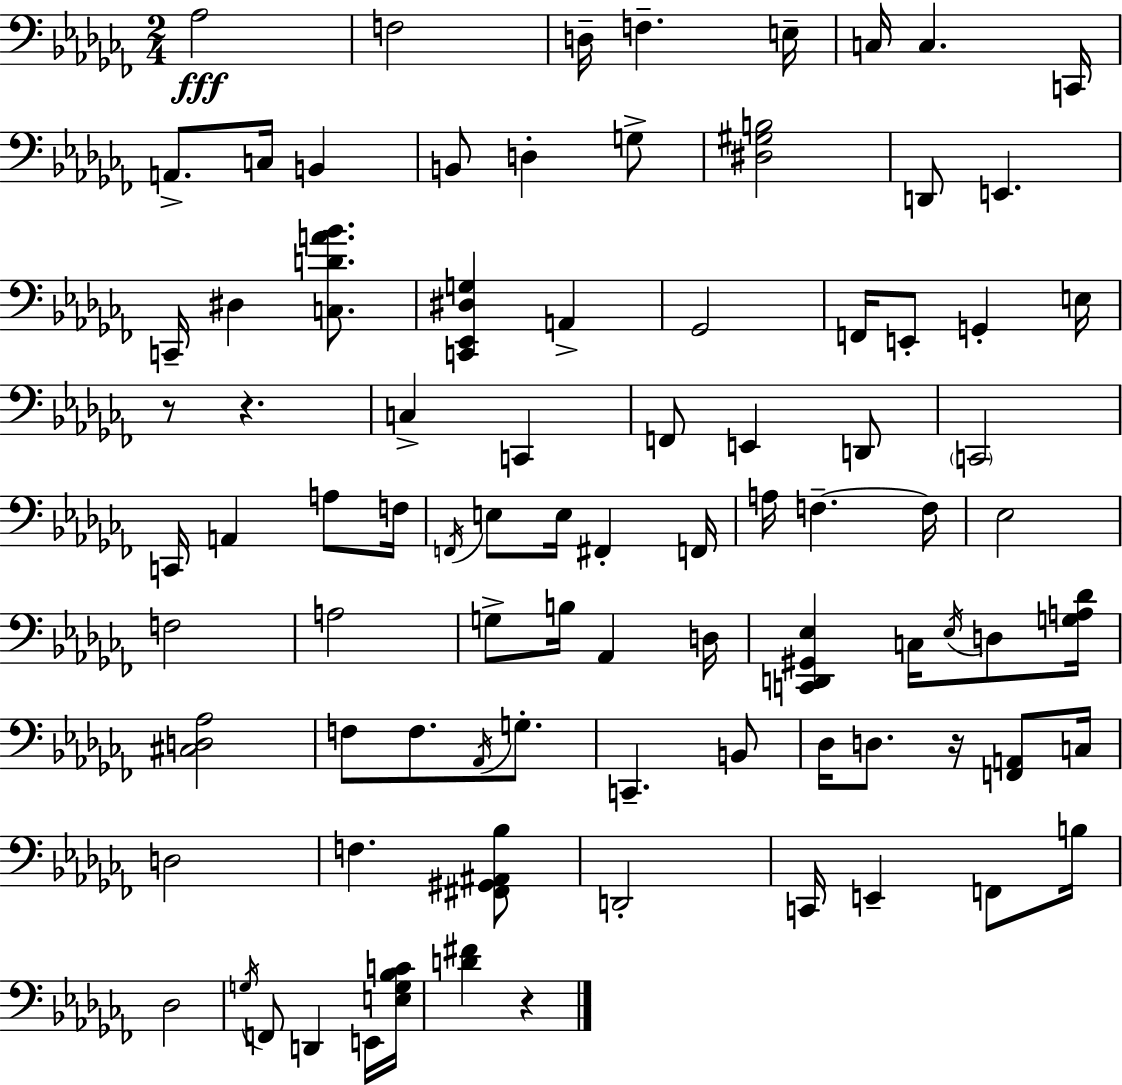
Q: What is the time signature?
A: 2/4